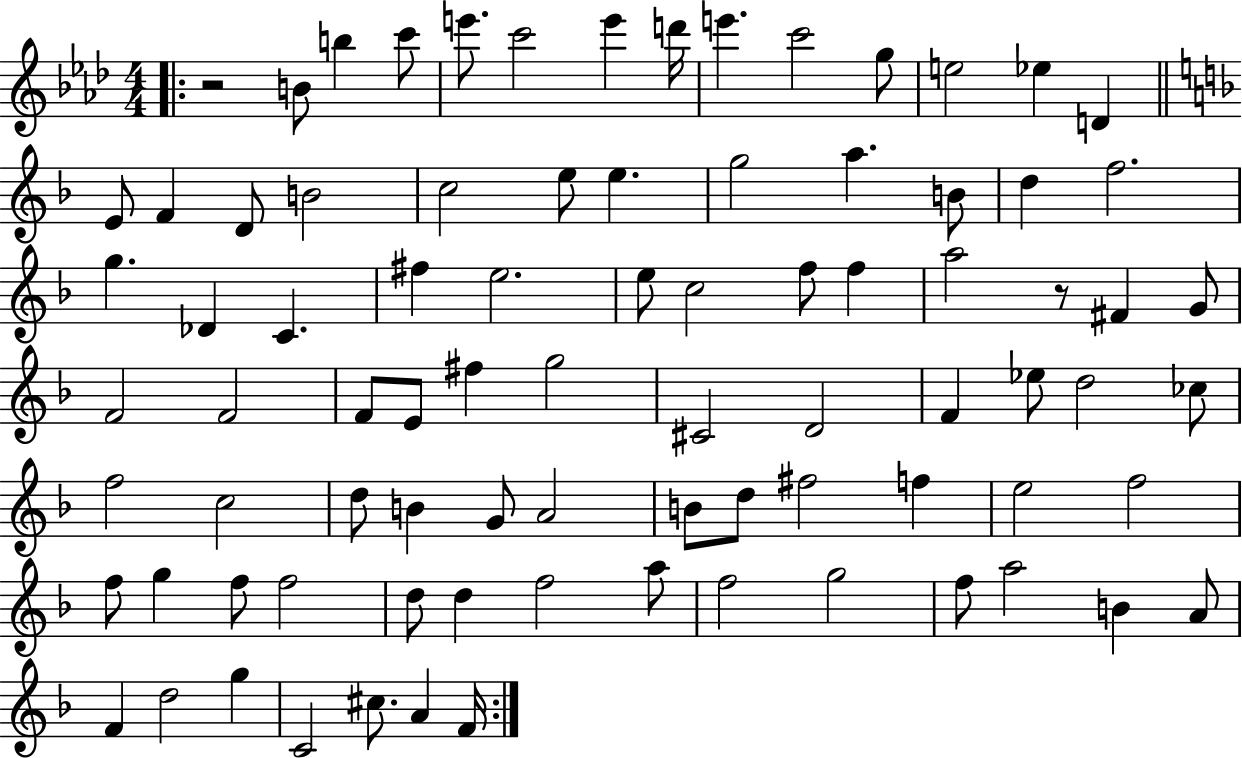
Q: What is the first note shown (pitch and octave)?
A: B4